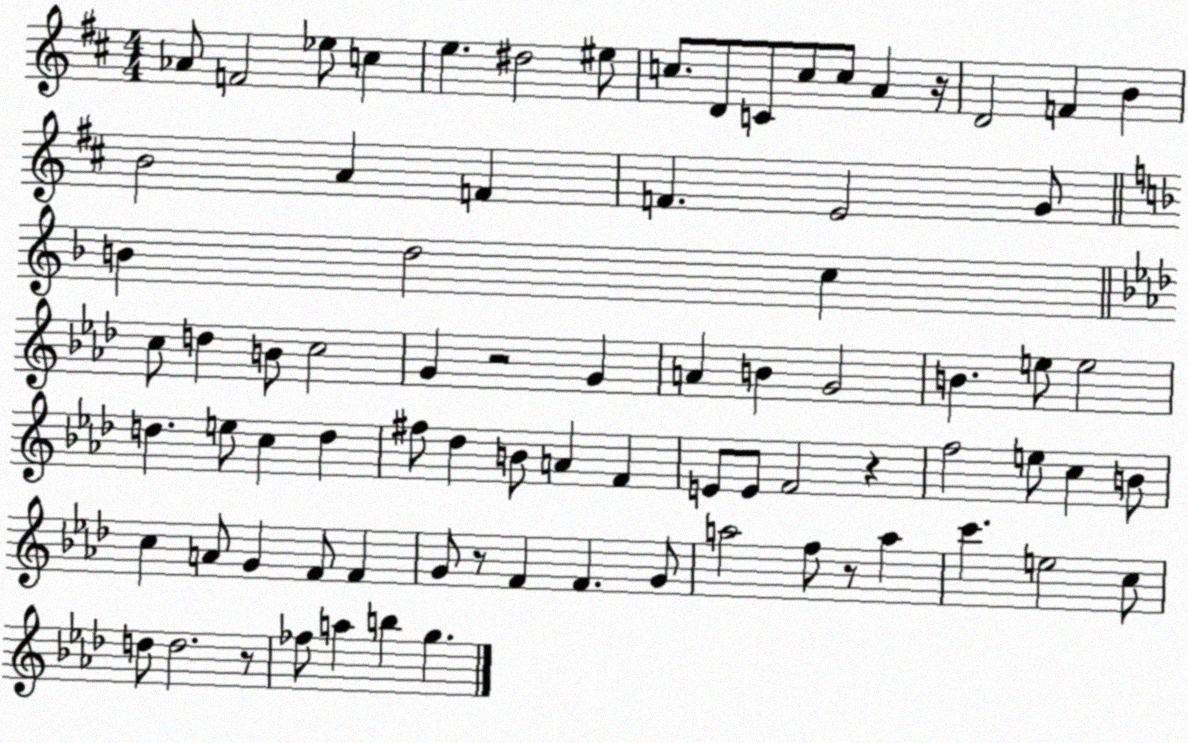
X:1
T:
M:4/4
L:1/8
K:D
_A =F4 _e =c2 | e3 ^d4 ^e | =c3/2 D =C =c =c A2 z/2 | D4 =F2 B2 |
B4 A2 =F2 | =F3 E4 G ||
K:Dm
=B2 d4 c2 ||
K:Fm
c =d2 =B c4 | G2 z4 G2 | =A2 =B2 G4 | =B3 =e =e4 |
=d3 =e c2 =d2 | ^f d2 =B =A2 =F2 | =E =E F4 z2 | f4 =e c2 =B |
c2 =A G2 F F2 | G z F2 F3 G | =a4 f z =a2 | c'3 =e4 c |
=d =d6 z | _f =a2 =b2 g3 |]